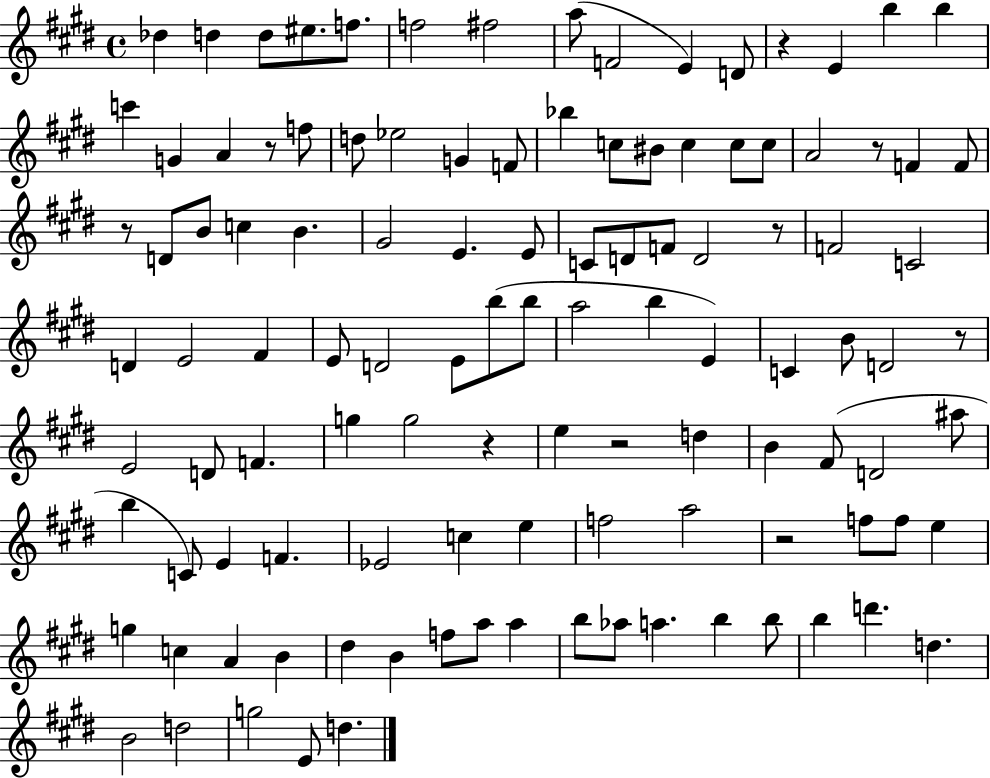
{
  \clef treble
  \time 4/4
  \defaultTimeSignature
  \key e \major
  des''4 d''4 d''8 eis''8. f''8. | f''2 fis''2 | a''8( f'2 e'4) d'8 | r4 e'4 b''4 b''4 | \break c'''4 g'4 a'4 r8 f''8 | d''8 ees''2 g'4 f'8 | bes''4 c''8 bis'8 c''4 c''8 c''8 | a'2 r8 f'4 f'8 | \break r8 d'8 b'8 c''4 b'4. | gis'2 e'4. e'8 | c'8 d'8 f'8 d'2 r8 | f'2 c'2 | \break d'4 e'2 fis'4 | e'8 d'2 e'8 b''8( b''8 | a''2 b''4 e'4) | c'4 b'8 d'2 r8 | \break e'2 d'8 f'4. | g''4 g''2 r4 | e''4 r2 d''4 | b'4 fis'8( d'2 ais''8 | \break b''4 c'8) e'4 f'4. | ees'2 c''4 e''4 | f''2 a''2 | r2 f''8 f''8 e''4 | \break g''4 c''4 a'4 b'4 | dis''4 b'4 f''8 a''8 a''4 | b''8 aes''8 a''4. b''4 b''8 | b''4 d'''4. d''4. | \break b'2 d''2 | g''2 e'8 d''4. | \bar "|."
}